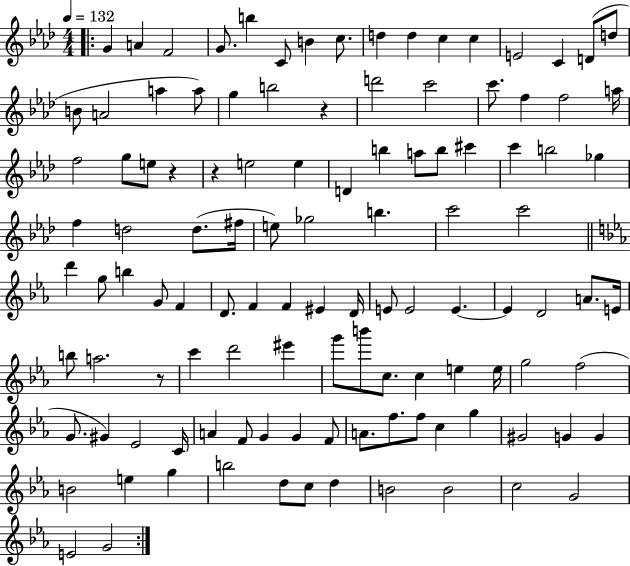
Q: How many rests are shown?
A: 4